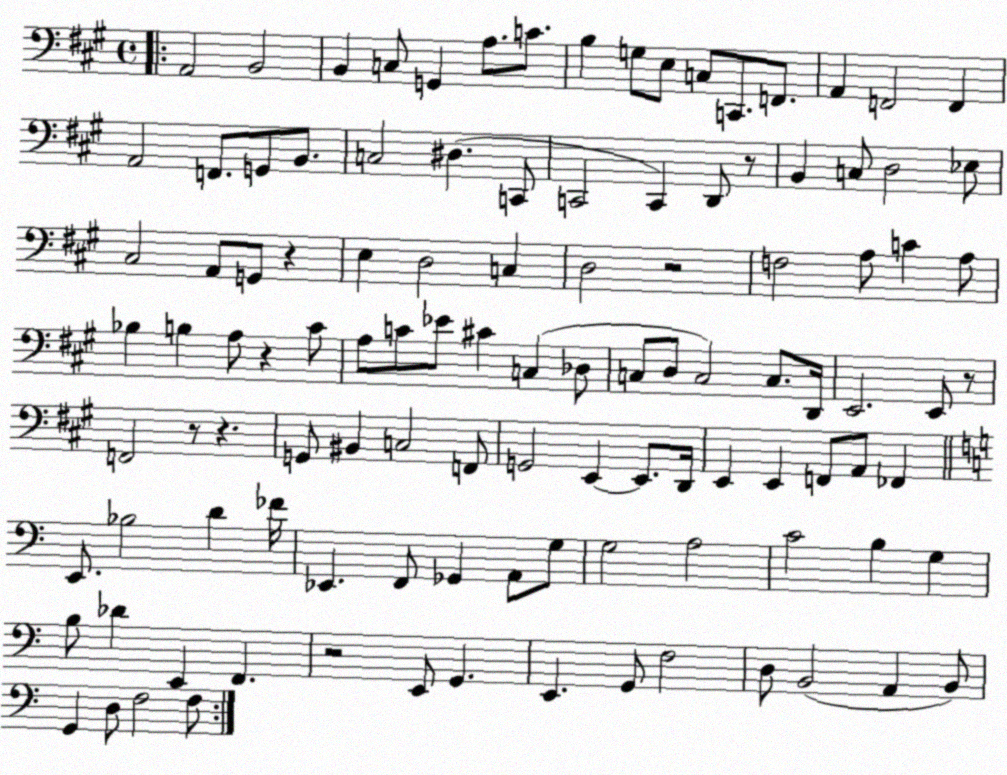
X:1
T:
M:C
L:1/8
K:A clef=bass
|: A,,4 B,,4 | B,,2 =C, =G,,2 A,3/2 =C3/2 | B,2 =G, E, =C, =C,,3/2 =F,,3/2 | A,,2 =F,,4 =F,,2 |
A,,4 =F,,3/2 =G,, B,,3/2 | =C,4 (^D,3 =C,, | =C,,4 =C,,2) D,, z | B,,2 =C, D,4 _E, |
C,4 A,, =G,, z2 | E,2 D,4 =C,2 | D,4 z4 | =F,4 A, =C2 A, |
_B,2 =B,2 A, z2 C | A, =C _E ^C2 (=C,2 _D, | =C, D, =C,4) =C,3/2 D,,/2 | E,,6 E,, z |
=F,,4 z z3 | =G,, ^B,,2 =C,4 =F,, | =G,,4 E,,2- E,,3/2 D,,/2 | E,,2 E,,2 =F,, A,, _F,,2 ||
K:Am clef=bass
E,,3/2 _B,4 D2 _F/2 | _E,,3 F,, _G,,2 A,, =G, | G,4 A,4 | C4 B,2 G,2 |
B, _D2 E,,2 F,,3 | z4 E,, G,,3 | E,,3 G,, F,4 | D, (B,,4 A,,2 B,,) |
G,,2 D, F,4 F, :|